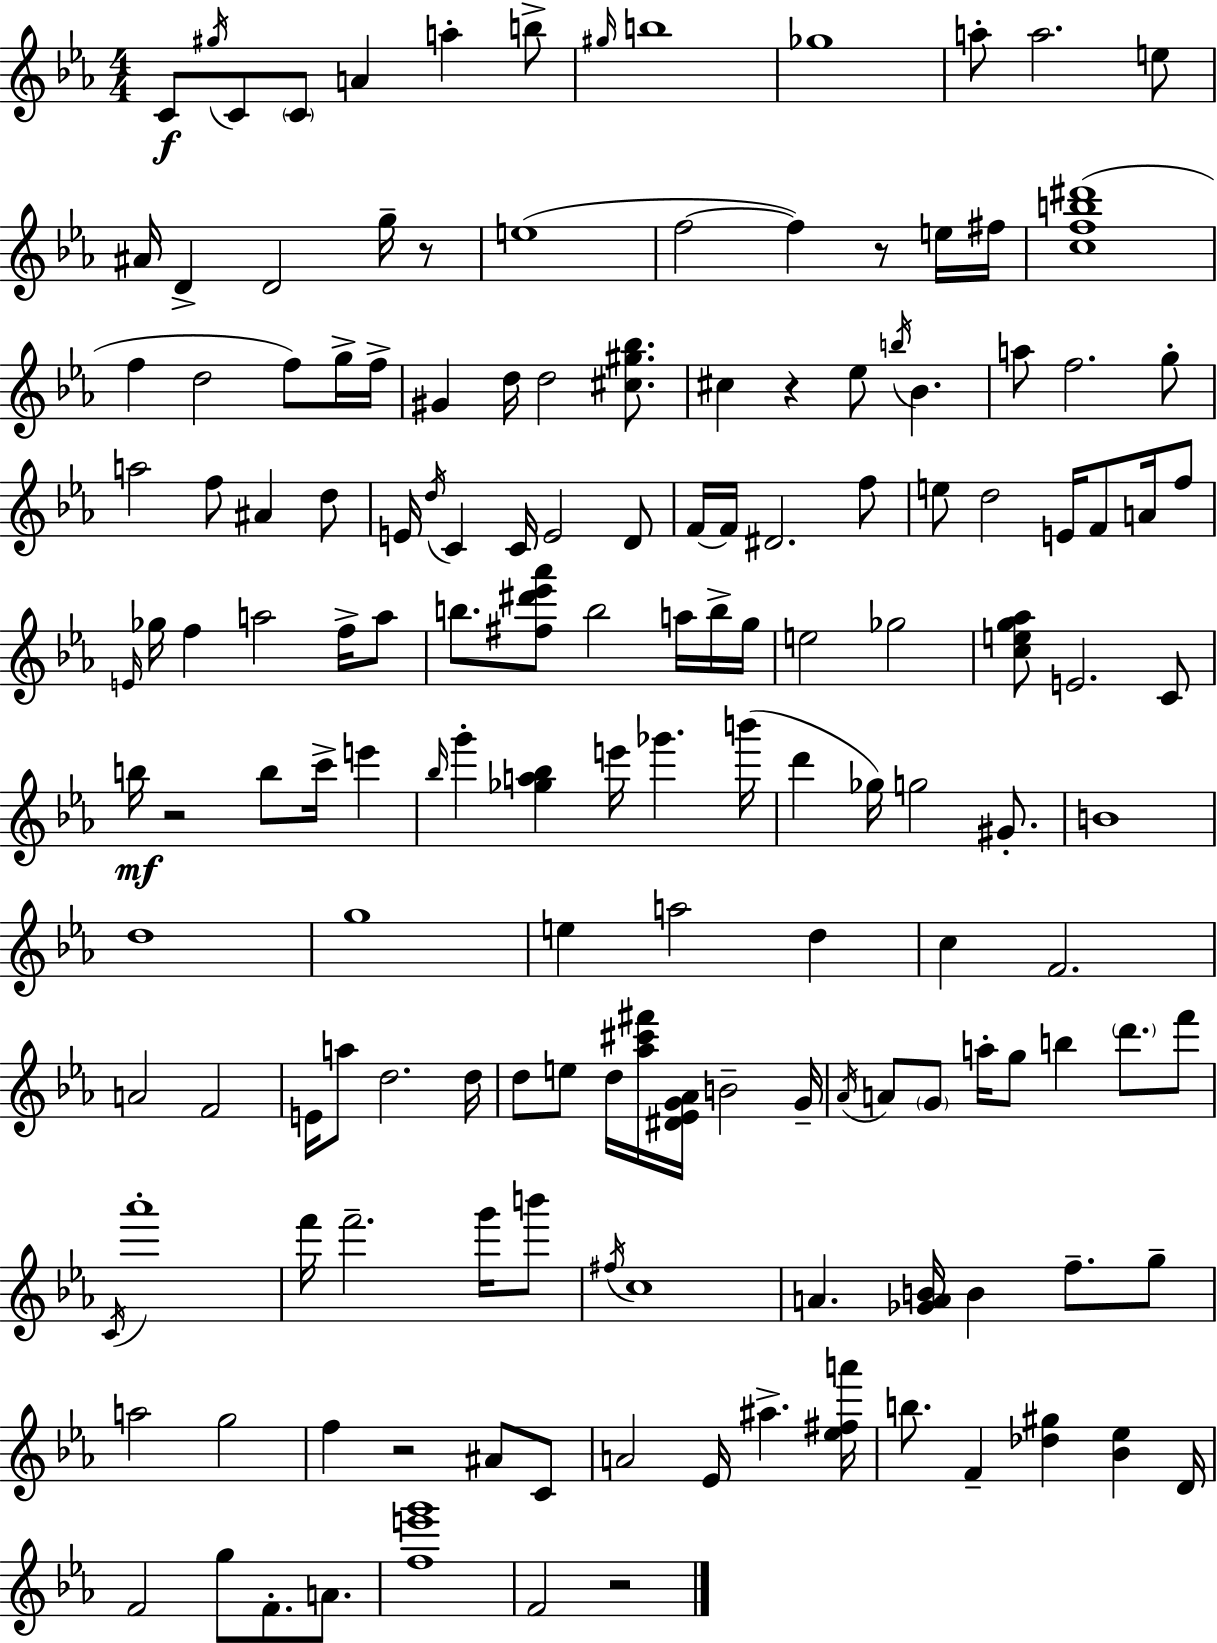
X:1
T:
M:4/4
L:1/8
K:Cm
!f!C {/^g/2} C C =A2 .=a2 !accent!=b | {^g/2} =b8 | _g8 | .=a =a6 =e |
^A/2 !accent!D2 D4 !tenuto!g/2 z | (=e8 | f4- f2) z =e/2 ^f/2 | ([cf=b^d']8 |
f2 d4 f) !accent!g/2 !accent!f/2 | ^G2 d/2 d4 [^c^gb]3/2 | ^c2 z2 e {/=b/2} _B3 | =a f6 .g |
=a4 f ^A2 d | =E/2 {/d/2} C2 C/2 =E4 D | F/2- F/2 ^D6 f | =e d4 =E/2 F =A/2 f |
{=E/2} _g/2 f2 =a4 !accent!f/2 =a | =b3/2 [^f^d'e'a'] =b4 =a/2 !accent!=b/2 g/2 | =e4 _g4 | [c=ega] =E6 C |
!mf!=b/2 z4 =b !accent!c'/2 =e'2 | {b/2} .g'2 [_g=ab]2 =e'/2 _g'3 (=b'/2 | d'2 _g/2) =g4 .^G3/2 | =B8 |
d8 | g8 | =e2 =a4 d2 | c2 F6 |
=A4 F4 | =E/2 =a d6 d/2 | d =e d/2 [a^c'^f']/2 [^D_EGA]/2 !tenuto!=B4 !tenuto!G/2 | {/A/2} =A G .=a/2 g =b2 d'3/2 f' |
{/C/2} .a'8 | f'/2 !tenuto!f'6 g'/2 =b' | {/^f/2} c8 | =A3 [_G=A=B]/2 =B2 !tenuto!f3/2 !tenuto!=g |
=a4 g4 | f2 z4 ^A C | =A4 E/2 !accent!^a3 [e^f=a']/2 | =b3/2 !tenuto!F2 [_d^g]2 [_Be]2 =D/2 |
F4 g .F3/2 =A3/2 | [f=e'g']8 | F4 z4 |]